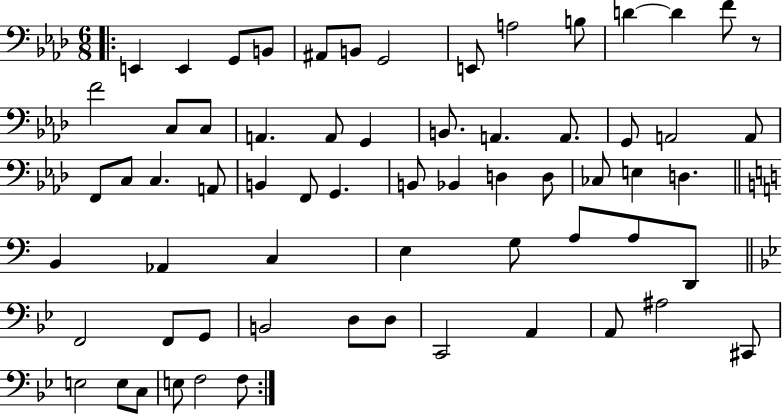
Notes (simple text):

E2/q E2/q G2/e B2/e A#2/e B2/e G2/h E2/e A3/h B3/e D4/q D4/q F4/e R/e F4/h C3/e C3/e A2/q. A2/e G2/q B2/e. A2/q. A2/e. G2/e A2/h A2/e F2/e C3/e C3/q. A2/e B2/q F2/e G2/q. B2/e Bb2/q D3/q D3/e Cb3/e E3/q D3/q. B2/q Ab2/q C3/q E3/q G3/e A3/e A3/e D2/e F2/h F2/e G2/e B2/h D3/e D3/e C2/h A2/q A2/e A#3/h C#2/e E3/h E3/e C3/e E3/e F3/h F3/e